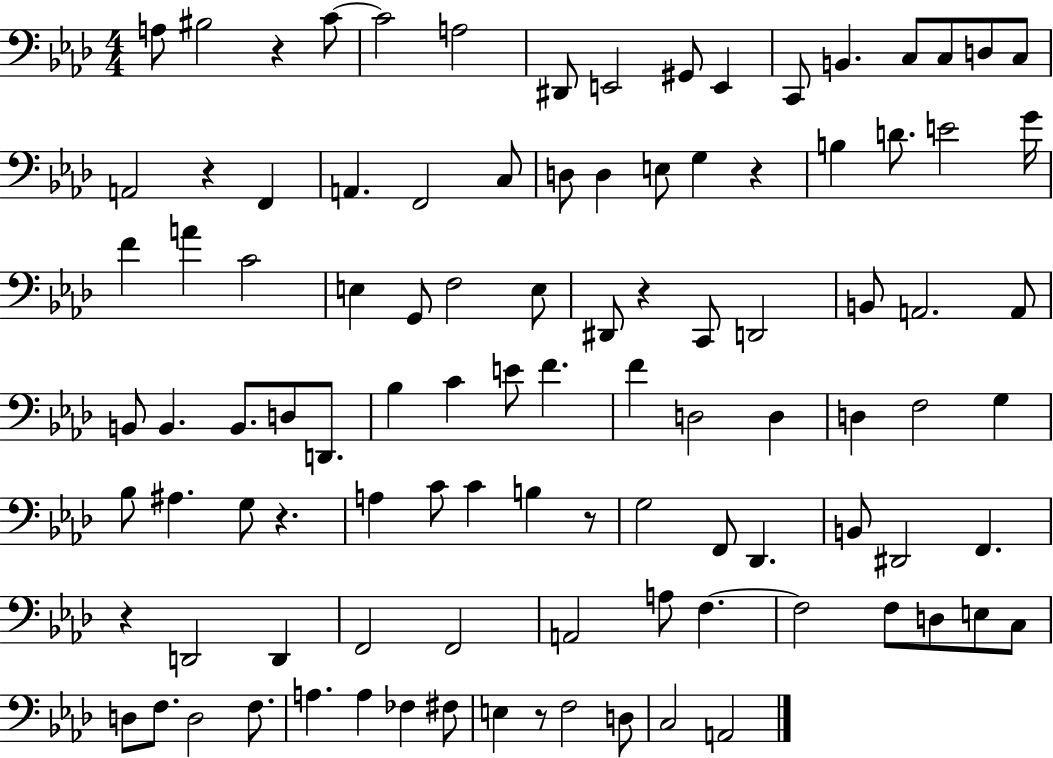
A3/e B#3/h R/q C4/e C4/h A3/h D#2/e E2/h G#2/e E2/q C2/e B2/q. C3/e C3/e D3/e C3/e A2/h R/q F2/q A2/q. F2/h C3/e D3/e D3/q E3/e G3/q R/q B3/q D4/e. E4/h G4/s F4/q A4/q C4/h E3/q G2/e F3/h E3/e D#2/e R/q C2/e D2/h B2/e A2/h. A2/e B2/e B2/q. B2/e. D3/e D2/e. Bb3/q C4/q E4/e F4/q. F4/q D3/h D3/q D3/q F3/h G3/q Bb3/e A#3/q. G3/e R/q. A3/q C4/e C4/q B3/q R/e G3/h F2/e Db2/q. B2/e D#2/h F2/q. R/q D2/h D2/q F2/h F2/h A2/h A3/e F3/q. F3/h F3/e D3/e E3/e C3/e D3/e F3/e. D3/h F3/e. A3/q. A3/q Fb3/q F#3/e E3/q R/e F3/h D3/e C3/h A2/h